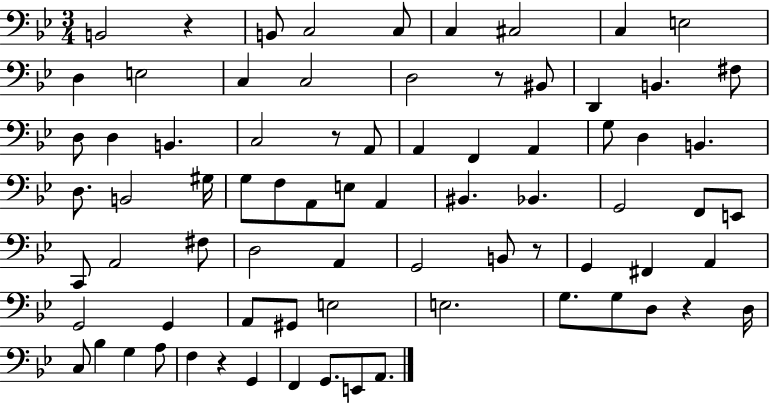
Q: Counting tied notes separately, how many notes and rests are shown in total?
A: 77